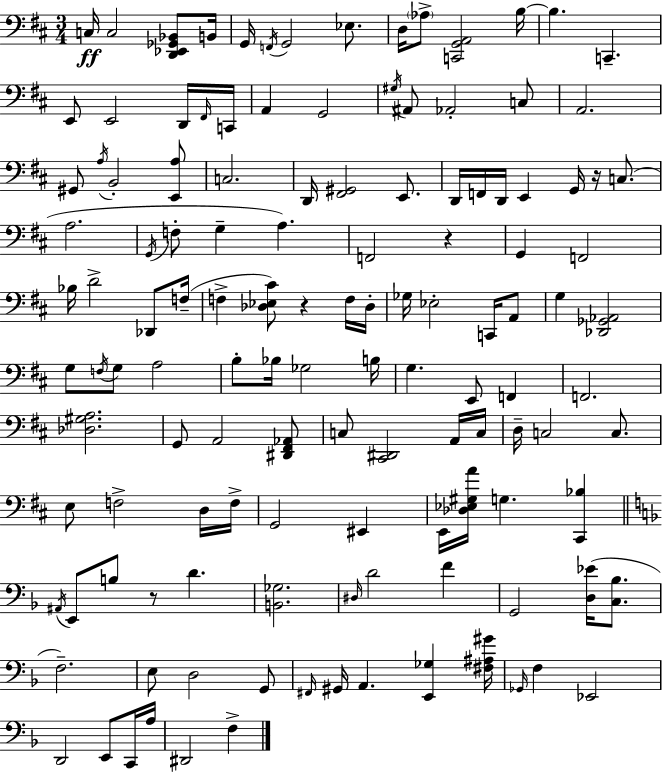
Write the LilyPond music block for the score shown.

{
  \clef bass
  \numericTimeSignature
  \time 3/4
  \key d \major
  c16\ff c2 <d, ees, ges, bes,>8 b,16 | g,16 \acciaccatura { f,16 } g,2 ees8. | d16 \parenthesize aes8-> <c, g, a,>2 b16~ | b4. c,4.-- | \break e,8 e,2 d,16 \grace { fis,16 } c,16 | a,4 g,2 | \acciaccatura { gis16 } ais,8 aes,2-. c8 | a,2. | \break gis,8 \acciaccatura { a16 } b,2-. <e, a>8 | c2. | d,16 <fis, gis,>2 e,8. | d,16 f,16 d,16 e,4 g,16 r16 c8.( | \break a2. | \acciaccatura { g,16 } f8-. g4-- a4.) | f,2 r4 | g,4 f,2 | \break bes16 d'2-> des,8 f16--( | f4-> <des ees cis'>8) r4 f16 des16-. | ges16 ees2-. c,16 a,8 | g4 <des, ges, aes,>2 | \break g8 \acciaccatura { f16 } g8 a2 | b8-. bes16 ges2 b16 | g4. e,8 f,4 | f,2. | \break <des gis a>2. | g,8 a,2 <dis, fis, aes,>8 | c8 <cis, dis,>2 a,16 c16 | d16-- c2 c8. | \break e8 f2-> d16 f16-> | g,2 eis,4 | e,16 <des ees gis a'>16 g4. <cis, bes>4 | \bar "||" \break \key f \major \acciaccatura { ais,16 } e,8 b8 r8 d'4. | <b, ges>2. | \grace { dis16 } d'2 f'4 | g,2 <d ees'>16( <c bes>8. | \break f2.--) | e8 d2 g,8 | \grace { fis,16 } gis,16 a,4. <e, ges>4 <fis ais gis'>16 | \grace { ges,16 } f4 ees,2 | \break d,2 e,8 c,16 a16 | dis,2 f4-> | \bar "|."
}